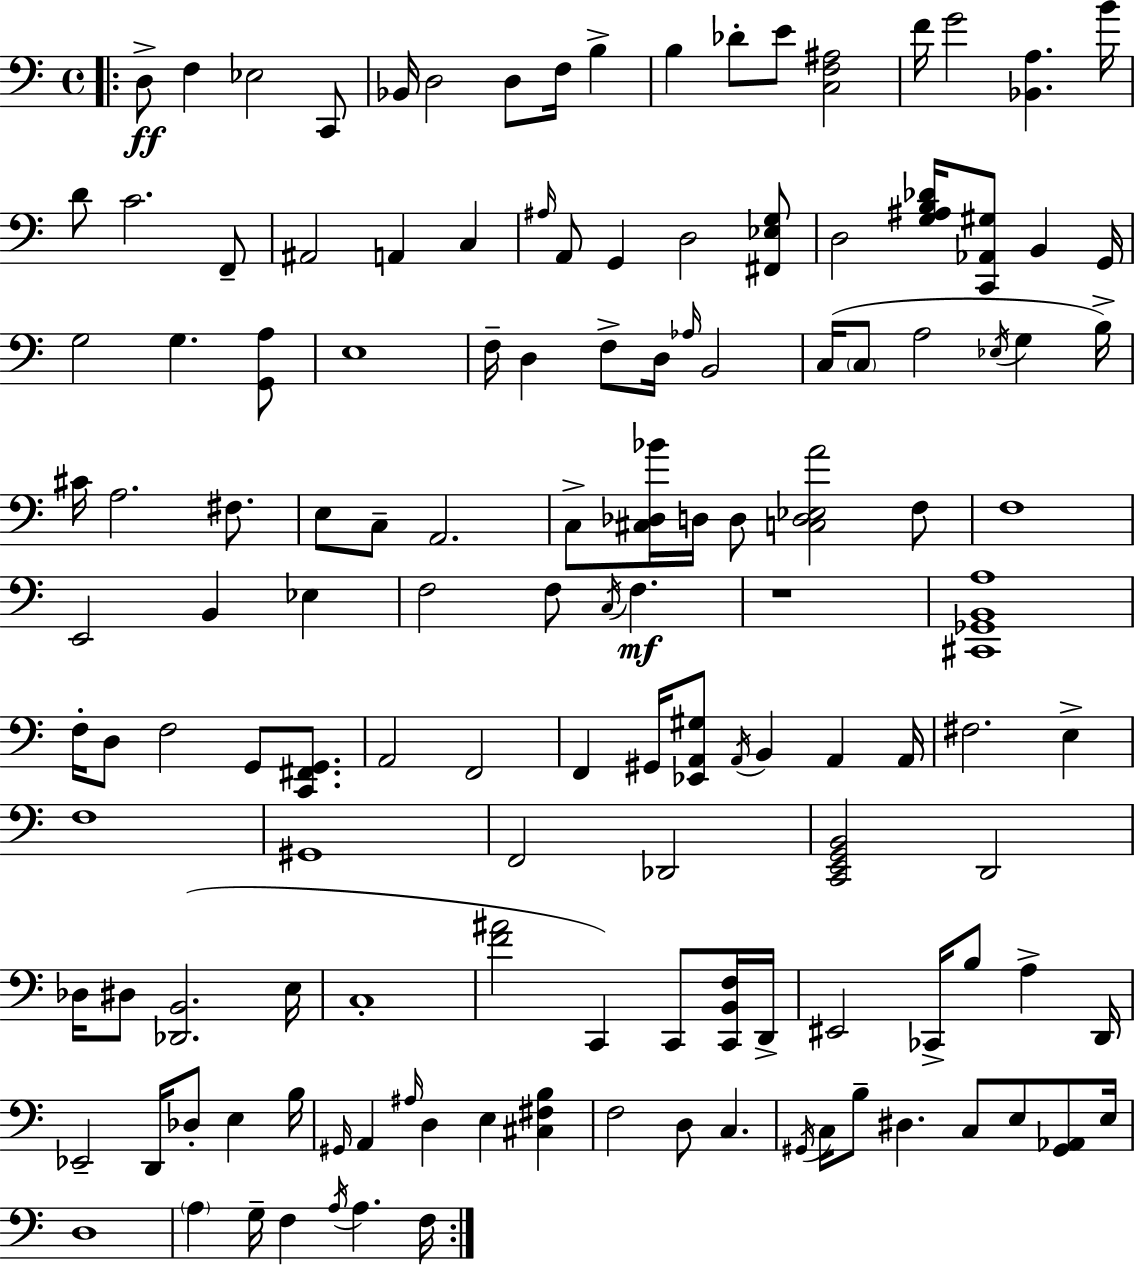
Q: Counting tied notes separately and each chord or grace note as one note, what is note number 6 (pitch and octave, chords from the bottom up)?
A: D3